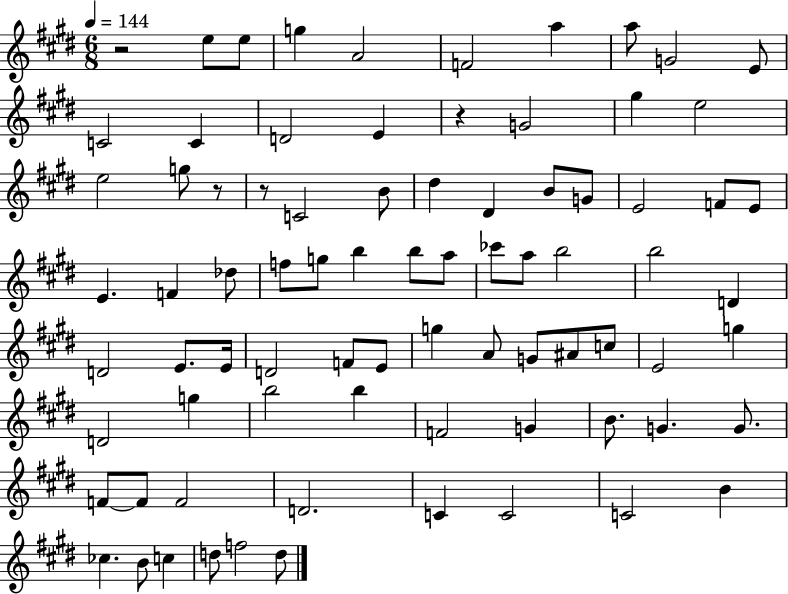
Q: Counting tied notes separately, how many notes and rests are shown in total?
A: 80